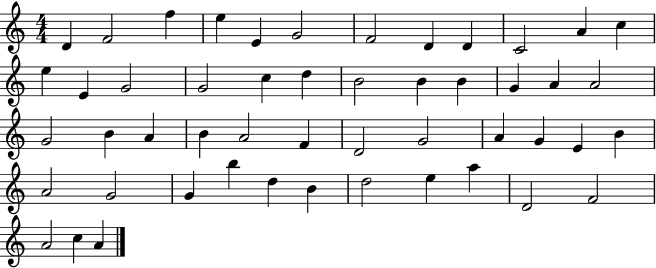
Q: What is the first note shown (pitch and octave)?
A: D4